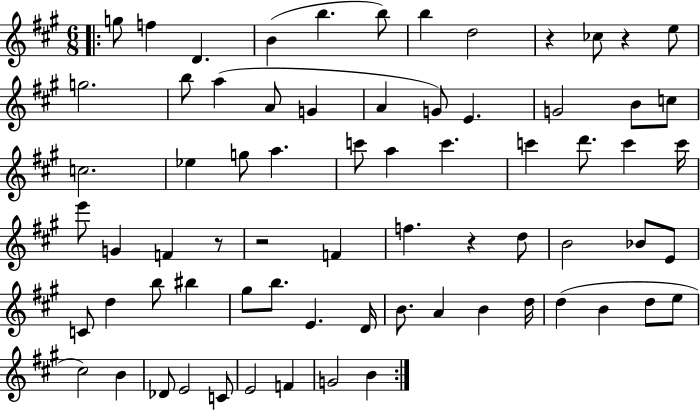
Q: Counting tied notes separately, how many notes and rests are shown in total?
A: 71